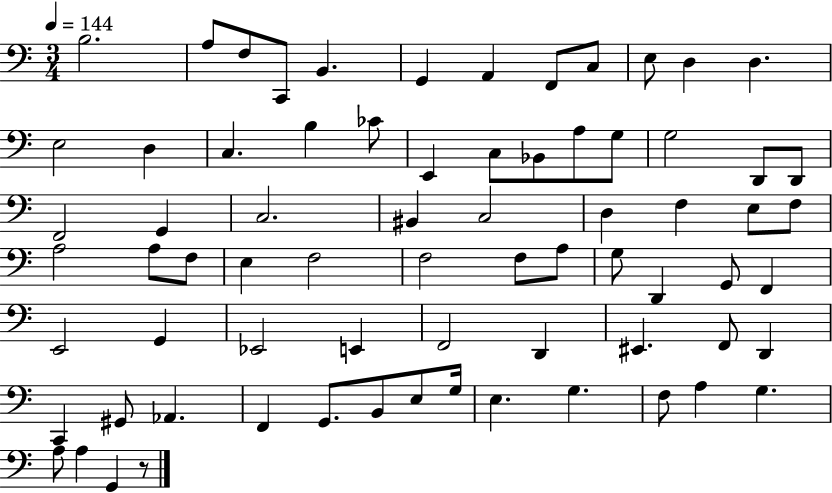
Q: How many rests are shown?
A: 1